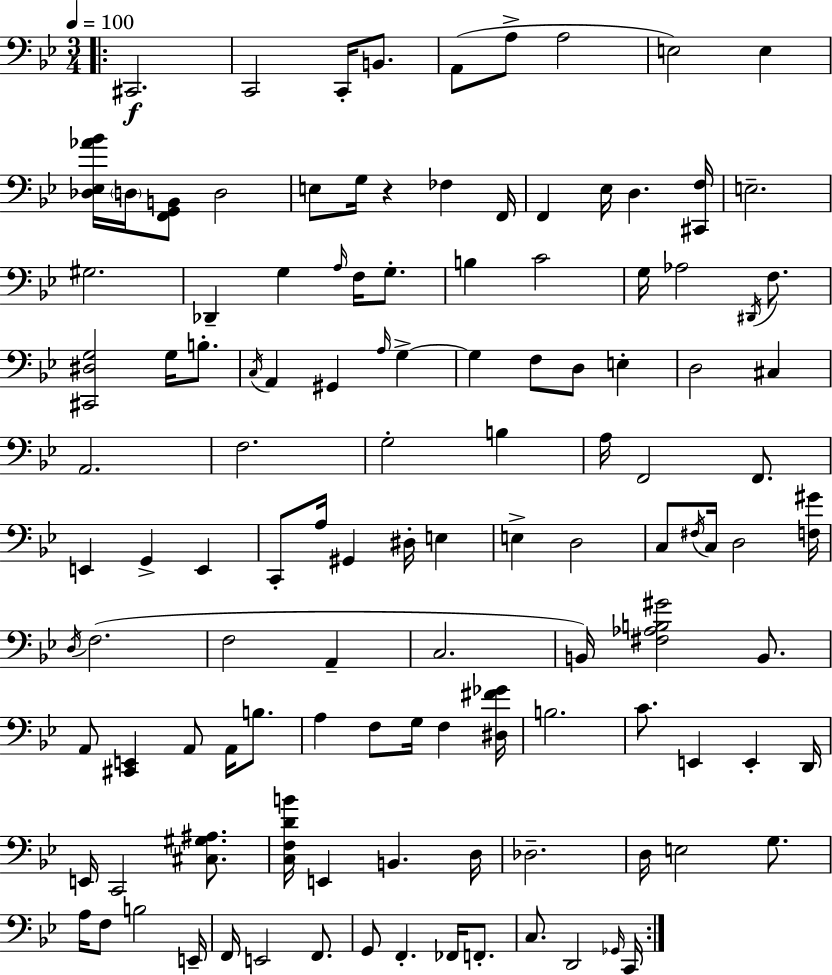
X:1
T:
M:3/4
L:1/8
Q:1/4=100
K:Bb clef=bass
|: !f!^C,,6 | C,,4 .C,,/2 =B,,3/2 | (A,, !accent!A, A,4 | =E,4) =E,2 |
[_D,E,_AB]/2 =D,/2 [F,,G,,=B,,] =D,4 | =E, G,/2 z2 _F,2 =F,,/2 | F,,2 E,/2 D,3 [^C,,F,]/2 | !tenuto!=E,6 |
^G,6 | !tenuto!_D,,2 G,2 {A,/2} F,/2 .G,3/2 | =B,2 C4 | G,/2 _A,4 {/^D,,/2} F,3/2 |
[^C,,^D,G,]4 G,/2 .=B,3/2 | {/C,/2} A,,2 ^G,,2 {A,/2} !accent!=G,2- | G,2 F, D, .=E,2 | D,4 ^C,2 |
A,,6 | F,6 | .G,4 =B,2 | A,/2 F,,4 F,,3/2 |
=E,,2 !accent!G,,2 =E,,2 | .C,, A,/2 ^G,,2 .^D,/2 =E,2 | !accent!=E,2 D,4 | C, {/^F,/2} C,/2 D,4 [=F,^G]/2 |
{/D,/2} (F,6 | F,4 !tenuto!A,,2 | C,6 | =B,,/2) [^F,_A,=B,^G]4 =B,,3/2 |
A,, [^C,,=E,,]2 A,, A,,/2 =B,3/2 | A,2 F, G,/2 F,2 [^D,^F_G]/2 | =B,6 | C3/2 =E,,2 .=E,,2 D,,/2 |
=E,,/2 C,,4 [^C,^G,^A,]3/2 | [C,F,D=B]/2 =E,,2 =B,,3 D,/2 | !tenuto!_D,6 | D,/2 =E,4 G,3/2 |
A,/2 F, =B,4 !tenuto!=E,,/2 | F,,/2 =E,,4 F,,3/2 | G,, .F,,3 _F,,/2 .=F,,3/2 | C,3/2 D,,4 {_G,,/2} C,,/2 :|